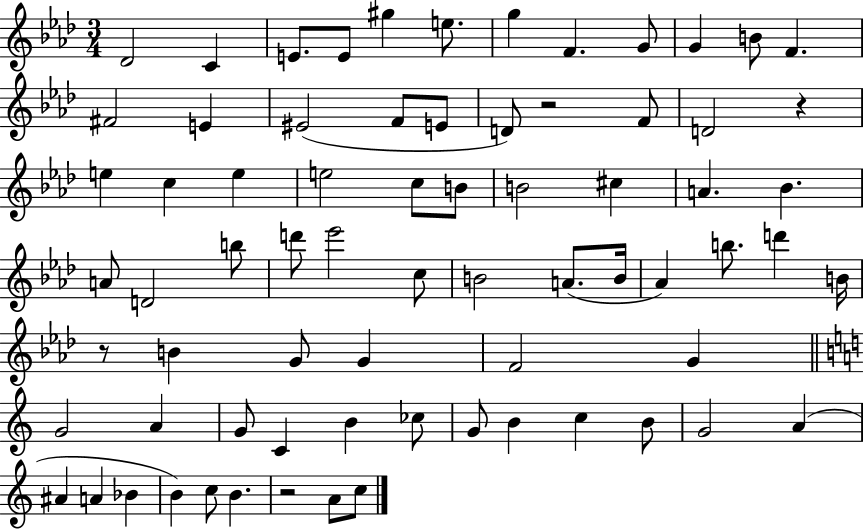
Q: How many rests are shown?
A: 4